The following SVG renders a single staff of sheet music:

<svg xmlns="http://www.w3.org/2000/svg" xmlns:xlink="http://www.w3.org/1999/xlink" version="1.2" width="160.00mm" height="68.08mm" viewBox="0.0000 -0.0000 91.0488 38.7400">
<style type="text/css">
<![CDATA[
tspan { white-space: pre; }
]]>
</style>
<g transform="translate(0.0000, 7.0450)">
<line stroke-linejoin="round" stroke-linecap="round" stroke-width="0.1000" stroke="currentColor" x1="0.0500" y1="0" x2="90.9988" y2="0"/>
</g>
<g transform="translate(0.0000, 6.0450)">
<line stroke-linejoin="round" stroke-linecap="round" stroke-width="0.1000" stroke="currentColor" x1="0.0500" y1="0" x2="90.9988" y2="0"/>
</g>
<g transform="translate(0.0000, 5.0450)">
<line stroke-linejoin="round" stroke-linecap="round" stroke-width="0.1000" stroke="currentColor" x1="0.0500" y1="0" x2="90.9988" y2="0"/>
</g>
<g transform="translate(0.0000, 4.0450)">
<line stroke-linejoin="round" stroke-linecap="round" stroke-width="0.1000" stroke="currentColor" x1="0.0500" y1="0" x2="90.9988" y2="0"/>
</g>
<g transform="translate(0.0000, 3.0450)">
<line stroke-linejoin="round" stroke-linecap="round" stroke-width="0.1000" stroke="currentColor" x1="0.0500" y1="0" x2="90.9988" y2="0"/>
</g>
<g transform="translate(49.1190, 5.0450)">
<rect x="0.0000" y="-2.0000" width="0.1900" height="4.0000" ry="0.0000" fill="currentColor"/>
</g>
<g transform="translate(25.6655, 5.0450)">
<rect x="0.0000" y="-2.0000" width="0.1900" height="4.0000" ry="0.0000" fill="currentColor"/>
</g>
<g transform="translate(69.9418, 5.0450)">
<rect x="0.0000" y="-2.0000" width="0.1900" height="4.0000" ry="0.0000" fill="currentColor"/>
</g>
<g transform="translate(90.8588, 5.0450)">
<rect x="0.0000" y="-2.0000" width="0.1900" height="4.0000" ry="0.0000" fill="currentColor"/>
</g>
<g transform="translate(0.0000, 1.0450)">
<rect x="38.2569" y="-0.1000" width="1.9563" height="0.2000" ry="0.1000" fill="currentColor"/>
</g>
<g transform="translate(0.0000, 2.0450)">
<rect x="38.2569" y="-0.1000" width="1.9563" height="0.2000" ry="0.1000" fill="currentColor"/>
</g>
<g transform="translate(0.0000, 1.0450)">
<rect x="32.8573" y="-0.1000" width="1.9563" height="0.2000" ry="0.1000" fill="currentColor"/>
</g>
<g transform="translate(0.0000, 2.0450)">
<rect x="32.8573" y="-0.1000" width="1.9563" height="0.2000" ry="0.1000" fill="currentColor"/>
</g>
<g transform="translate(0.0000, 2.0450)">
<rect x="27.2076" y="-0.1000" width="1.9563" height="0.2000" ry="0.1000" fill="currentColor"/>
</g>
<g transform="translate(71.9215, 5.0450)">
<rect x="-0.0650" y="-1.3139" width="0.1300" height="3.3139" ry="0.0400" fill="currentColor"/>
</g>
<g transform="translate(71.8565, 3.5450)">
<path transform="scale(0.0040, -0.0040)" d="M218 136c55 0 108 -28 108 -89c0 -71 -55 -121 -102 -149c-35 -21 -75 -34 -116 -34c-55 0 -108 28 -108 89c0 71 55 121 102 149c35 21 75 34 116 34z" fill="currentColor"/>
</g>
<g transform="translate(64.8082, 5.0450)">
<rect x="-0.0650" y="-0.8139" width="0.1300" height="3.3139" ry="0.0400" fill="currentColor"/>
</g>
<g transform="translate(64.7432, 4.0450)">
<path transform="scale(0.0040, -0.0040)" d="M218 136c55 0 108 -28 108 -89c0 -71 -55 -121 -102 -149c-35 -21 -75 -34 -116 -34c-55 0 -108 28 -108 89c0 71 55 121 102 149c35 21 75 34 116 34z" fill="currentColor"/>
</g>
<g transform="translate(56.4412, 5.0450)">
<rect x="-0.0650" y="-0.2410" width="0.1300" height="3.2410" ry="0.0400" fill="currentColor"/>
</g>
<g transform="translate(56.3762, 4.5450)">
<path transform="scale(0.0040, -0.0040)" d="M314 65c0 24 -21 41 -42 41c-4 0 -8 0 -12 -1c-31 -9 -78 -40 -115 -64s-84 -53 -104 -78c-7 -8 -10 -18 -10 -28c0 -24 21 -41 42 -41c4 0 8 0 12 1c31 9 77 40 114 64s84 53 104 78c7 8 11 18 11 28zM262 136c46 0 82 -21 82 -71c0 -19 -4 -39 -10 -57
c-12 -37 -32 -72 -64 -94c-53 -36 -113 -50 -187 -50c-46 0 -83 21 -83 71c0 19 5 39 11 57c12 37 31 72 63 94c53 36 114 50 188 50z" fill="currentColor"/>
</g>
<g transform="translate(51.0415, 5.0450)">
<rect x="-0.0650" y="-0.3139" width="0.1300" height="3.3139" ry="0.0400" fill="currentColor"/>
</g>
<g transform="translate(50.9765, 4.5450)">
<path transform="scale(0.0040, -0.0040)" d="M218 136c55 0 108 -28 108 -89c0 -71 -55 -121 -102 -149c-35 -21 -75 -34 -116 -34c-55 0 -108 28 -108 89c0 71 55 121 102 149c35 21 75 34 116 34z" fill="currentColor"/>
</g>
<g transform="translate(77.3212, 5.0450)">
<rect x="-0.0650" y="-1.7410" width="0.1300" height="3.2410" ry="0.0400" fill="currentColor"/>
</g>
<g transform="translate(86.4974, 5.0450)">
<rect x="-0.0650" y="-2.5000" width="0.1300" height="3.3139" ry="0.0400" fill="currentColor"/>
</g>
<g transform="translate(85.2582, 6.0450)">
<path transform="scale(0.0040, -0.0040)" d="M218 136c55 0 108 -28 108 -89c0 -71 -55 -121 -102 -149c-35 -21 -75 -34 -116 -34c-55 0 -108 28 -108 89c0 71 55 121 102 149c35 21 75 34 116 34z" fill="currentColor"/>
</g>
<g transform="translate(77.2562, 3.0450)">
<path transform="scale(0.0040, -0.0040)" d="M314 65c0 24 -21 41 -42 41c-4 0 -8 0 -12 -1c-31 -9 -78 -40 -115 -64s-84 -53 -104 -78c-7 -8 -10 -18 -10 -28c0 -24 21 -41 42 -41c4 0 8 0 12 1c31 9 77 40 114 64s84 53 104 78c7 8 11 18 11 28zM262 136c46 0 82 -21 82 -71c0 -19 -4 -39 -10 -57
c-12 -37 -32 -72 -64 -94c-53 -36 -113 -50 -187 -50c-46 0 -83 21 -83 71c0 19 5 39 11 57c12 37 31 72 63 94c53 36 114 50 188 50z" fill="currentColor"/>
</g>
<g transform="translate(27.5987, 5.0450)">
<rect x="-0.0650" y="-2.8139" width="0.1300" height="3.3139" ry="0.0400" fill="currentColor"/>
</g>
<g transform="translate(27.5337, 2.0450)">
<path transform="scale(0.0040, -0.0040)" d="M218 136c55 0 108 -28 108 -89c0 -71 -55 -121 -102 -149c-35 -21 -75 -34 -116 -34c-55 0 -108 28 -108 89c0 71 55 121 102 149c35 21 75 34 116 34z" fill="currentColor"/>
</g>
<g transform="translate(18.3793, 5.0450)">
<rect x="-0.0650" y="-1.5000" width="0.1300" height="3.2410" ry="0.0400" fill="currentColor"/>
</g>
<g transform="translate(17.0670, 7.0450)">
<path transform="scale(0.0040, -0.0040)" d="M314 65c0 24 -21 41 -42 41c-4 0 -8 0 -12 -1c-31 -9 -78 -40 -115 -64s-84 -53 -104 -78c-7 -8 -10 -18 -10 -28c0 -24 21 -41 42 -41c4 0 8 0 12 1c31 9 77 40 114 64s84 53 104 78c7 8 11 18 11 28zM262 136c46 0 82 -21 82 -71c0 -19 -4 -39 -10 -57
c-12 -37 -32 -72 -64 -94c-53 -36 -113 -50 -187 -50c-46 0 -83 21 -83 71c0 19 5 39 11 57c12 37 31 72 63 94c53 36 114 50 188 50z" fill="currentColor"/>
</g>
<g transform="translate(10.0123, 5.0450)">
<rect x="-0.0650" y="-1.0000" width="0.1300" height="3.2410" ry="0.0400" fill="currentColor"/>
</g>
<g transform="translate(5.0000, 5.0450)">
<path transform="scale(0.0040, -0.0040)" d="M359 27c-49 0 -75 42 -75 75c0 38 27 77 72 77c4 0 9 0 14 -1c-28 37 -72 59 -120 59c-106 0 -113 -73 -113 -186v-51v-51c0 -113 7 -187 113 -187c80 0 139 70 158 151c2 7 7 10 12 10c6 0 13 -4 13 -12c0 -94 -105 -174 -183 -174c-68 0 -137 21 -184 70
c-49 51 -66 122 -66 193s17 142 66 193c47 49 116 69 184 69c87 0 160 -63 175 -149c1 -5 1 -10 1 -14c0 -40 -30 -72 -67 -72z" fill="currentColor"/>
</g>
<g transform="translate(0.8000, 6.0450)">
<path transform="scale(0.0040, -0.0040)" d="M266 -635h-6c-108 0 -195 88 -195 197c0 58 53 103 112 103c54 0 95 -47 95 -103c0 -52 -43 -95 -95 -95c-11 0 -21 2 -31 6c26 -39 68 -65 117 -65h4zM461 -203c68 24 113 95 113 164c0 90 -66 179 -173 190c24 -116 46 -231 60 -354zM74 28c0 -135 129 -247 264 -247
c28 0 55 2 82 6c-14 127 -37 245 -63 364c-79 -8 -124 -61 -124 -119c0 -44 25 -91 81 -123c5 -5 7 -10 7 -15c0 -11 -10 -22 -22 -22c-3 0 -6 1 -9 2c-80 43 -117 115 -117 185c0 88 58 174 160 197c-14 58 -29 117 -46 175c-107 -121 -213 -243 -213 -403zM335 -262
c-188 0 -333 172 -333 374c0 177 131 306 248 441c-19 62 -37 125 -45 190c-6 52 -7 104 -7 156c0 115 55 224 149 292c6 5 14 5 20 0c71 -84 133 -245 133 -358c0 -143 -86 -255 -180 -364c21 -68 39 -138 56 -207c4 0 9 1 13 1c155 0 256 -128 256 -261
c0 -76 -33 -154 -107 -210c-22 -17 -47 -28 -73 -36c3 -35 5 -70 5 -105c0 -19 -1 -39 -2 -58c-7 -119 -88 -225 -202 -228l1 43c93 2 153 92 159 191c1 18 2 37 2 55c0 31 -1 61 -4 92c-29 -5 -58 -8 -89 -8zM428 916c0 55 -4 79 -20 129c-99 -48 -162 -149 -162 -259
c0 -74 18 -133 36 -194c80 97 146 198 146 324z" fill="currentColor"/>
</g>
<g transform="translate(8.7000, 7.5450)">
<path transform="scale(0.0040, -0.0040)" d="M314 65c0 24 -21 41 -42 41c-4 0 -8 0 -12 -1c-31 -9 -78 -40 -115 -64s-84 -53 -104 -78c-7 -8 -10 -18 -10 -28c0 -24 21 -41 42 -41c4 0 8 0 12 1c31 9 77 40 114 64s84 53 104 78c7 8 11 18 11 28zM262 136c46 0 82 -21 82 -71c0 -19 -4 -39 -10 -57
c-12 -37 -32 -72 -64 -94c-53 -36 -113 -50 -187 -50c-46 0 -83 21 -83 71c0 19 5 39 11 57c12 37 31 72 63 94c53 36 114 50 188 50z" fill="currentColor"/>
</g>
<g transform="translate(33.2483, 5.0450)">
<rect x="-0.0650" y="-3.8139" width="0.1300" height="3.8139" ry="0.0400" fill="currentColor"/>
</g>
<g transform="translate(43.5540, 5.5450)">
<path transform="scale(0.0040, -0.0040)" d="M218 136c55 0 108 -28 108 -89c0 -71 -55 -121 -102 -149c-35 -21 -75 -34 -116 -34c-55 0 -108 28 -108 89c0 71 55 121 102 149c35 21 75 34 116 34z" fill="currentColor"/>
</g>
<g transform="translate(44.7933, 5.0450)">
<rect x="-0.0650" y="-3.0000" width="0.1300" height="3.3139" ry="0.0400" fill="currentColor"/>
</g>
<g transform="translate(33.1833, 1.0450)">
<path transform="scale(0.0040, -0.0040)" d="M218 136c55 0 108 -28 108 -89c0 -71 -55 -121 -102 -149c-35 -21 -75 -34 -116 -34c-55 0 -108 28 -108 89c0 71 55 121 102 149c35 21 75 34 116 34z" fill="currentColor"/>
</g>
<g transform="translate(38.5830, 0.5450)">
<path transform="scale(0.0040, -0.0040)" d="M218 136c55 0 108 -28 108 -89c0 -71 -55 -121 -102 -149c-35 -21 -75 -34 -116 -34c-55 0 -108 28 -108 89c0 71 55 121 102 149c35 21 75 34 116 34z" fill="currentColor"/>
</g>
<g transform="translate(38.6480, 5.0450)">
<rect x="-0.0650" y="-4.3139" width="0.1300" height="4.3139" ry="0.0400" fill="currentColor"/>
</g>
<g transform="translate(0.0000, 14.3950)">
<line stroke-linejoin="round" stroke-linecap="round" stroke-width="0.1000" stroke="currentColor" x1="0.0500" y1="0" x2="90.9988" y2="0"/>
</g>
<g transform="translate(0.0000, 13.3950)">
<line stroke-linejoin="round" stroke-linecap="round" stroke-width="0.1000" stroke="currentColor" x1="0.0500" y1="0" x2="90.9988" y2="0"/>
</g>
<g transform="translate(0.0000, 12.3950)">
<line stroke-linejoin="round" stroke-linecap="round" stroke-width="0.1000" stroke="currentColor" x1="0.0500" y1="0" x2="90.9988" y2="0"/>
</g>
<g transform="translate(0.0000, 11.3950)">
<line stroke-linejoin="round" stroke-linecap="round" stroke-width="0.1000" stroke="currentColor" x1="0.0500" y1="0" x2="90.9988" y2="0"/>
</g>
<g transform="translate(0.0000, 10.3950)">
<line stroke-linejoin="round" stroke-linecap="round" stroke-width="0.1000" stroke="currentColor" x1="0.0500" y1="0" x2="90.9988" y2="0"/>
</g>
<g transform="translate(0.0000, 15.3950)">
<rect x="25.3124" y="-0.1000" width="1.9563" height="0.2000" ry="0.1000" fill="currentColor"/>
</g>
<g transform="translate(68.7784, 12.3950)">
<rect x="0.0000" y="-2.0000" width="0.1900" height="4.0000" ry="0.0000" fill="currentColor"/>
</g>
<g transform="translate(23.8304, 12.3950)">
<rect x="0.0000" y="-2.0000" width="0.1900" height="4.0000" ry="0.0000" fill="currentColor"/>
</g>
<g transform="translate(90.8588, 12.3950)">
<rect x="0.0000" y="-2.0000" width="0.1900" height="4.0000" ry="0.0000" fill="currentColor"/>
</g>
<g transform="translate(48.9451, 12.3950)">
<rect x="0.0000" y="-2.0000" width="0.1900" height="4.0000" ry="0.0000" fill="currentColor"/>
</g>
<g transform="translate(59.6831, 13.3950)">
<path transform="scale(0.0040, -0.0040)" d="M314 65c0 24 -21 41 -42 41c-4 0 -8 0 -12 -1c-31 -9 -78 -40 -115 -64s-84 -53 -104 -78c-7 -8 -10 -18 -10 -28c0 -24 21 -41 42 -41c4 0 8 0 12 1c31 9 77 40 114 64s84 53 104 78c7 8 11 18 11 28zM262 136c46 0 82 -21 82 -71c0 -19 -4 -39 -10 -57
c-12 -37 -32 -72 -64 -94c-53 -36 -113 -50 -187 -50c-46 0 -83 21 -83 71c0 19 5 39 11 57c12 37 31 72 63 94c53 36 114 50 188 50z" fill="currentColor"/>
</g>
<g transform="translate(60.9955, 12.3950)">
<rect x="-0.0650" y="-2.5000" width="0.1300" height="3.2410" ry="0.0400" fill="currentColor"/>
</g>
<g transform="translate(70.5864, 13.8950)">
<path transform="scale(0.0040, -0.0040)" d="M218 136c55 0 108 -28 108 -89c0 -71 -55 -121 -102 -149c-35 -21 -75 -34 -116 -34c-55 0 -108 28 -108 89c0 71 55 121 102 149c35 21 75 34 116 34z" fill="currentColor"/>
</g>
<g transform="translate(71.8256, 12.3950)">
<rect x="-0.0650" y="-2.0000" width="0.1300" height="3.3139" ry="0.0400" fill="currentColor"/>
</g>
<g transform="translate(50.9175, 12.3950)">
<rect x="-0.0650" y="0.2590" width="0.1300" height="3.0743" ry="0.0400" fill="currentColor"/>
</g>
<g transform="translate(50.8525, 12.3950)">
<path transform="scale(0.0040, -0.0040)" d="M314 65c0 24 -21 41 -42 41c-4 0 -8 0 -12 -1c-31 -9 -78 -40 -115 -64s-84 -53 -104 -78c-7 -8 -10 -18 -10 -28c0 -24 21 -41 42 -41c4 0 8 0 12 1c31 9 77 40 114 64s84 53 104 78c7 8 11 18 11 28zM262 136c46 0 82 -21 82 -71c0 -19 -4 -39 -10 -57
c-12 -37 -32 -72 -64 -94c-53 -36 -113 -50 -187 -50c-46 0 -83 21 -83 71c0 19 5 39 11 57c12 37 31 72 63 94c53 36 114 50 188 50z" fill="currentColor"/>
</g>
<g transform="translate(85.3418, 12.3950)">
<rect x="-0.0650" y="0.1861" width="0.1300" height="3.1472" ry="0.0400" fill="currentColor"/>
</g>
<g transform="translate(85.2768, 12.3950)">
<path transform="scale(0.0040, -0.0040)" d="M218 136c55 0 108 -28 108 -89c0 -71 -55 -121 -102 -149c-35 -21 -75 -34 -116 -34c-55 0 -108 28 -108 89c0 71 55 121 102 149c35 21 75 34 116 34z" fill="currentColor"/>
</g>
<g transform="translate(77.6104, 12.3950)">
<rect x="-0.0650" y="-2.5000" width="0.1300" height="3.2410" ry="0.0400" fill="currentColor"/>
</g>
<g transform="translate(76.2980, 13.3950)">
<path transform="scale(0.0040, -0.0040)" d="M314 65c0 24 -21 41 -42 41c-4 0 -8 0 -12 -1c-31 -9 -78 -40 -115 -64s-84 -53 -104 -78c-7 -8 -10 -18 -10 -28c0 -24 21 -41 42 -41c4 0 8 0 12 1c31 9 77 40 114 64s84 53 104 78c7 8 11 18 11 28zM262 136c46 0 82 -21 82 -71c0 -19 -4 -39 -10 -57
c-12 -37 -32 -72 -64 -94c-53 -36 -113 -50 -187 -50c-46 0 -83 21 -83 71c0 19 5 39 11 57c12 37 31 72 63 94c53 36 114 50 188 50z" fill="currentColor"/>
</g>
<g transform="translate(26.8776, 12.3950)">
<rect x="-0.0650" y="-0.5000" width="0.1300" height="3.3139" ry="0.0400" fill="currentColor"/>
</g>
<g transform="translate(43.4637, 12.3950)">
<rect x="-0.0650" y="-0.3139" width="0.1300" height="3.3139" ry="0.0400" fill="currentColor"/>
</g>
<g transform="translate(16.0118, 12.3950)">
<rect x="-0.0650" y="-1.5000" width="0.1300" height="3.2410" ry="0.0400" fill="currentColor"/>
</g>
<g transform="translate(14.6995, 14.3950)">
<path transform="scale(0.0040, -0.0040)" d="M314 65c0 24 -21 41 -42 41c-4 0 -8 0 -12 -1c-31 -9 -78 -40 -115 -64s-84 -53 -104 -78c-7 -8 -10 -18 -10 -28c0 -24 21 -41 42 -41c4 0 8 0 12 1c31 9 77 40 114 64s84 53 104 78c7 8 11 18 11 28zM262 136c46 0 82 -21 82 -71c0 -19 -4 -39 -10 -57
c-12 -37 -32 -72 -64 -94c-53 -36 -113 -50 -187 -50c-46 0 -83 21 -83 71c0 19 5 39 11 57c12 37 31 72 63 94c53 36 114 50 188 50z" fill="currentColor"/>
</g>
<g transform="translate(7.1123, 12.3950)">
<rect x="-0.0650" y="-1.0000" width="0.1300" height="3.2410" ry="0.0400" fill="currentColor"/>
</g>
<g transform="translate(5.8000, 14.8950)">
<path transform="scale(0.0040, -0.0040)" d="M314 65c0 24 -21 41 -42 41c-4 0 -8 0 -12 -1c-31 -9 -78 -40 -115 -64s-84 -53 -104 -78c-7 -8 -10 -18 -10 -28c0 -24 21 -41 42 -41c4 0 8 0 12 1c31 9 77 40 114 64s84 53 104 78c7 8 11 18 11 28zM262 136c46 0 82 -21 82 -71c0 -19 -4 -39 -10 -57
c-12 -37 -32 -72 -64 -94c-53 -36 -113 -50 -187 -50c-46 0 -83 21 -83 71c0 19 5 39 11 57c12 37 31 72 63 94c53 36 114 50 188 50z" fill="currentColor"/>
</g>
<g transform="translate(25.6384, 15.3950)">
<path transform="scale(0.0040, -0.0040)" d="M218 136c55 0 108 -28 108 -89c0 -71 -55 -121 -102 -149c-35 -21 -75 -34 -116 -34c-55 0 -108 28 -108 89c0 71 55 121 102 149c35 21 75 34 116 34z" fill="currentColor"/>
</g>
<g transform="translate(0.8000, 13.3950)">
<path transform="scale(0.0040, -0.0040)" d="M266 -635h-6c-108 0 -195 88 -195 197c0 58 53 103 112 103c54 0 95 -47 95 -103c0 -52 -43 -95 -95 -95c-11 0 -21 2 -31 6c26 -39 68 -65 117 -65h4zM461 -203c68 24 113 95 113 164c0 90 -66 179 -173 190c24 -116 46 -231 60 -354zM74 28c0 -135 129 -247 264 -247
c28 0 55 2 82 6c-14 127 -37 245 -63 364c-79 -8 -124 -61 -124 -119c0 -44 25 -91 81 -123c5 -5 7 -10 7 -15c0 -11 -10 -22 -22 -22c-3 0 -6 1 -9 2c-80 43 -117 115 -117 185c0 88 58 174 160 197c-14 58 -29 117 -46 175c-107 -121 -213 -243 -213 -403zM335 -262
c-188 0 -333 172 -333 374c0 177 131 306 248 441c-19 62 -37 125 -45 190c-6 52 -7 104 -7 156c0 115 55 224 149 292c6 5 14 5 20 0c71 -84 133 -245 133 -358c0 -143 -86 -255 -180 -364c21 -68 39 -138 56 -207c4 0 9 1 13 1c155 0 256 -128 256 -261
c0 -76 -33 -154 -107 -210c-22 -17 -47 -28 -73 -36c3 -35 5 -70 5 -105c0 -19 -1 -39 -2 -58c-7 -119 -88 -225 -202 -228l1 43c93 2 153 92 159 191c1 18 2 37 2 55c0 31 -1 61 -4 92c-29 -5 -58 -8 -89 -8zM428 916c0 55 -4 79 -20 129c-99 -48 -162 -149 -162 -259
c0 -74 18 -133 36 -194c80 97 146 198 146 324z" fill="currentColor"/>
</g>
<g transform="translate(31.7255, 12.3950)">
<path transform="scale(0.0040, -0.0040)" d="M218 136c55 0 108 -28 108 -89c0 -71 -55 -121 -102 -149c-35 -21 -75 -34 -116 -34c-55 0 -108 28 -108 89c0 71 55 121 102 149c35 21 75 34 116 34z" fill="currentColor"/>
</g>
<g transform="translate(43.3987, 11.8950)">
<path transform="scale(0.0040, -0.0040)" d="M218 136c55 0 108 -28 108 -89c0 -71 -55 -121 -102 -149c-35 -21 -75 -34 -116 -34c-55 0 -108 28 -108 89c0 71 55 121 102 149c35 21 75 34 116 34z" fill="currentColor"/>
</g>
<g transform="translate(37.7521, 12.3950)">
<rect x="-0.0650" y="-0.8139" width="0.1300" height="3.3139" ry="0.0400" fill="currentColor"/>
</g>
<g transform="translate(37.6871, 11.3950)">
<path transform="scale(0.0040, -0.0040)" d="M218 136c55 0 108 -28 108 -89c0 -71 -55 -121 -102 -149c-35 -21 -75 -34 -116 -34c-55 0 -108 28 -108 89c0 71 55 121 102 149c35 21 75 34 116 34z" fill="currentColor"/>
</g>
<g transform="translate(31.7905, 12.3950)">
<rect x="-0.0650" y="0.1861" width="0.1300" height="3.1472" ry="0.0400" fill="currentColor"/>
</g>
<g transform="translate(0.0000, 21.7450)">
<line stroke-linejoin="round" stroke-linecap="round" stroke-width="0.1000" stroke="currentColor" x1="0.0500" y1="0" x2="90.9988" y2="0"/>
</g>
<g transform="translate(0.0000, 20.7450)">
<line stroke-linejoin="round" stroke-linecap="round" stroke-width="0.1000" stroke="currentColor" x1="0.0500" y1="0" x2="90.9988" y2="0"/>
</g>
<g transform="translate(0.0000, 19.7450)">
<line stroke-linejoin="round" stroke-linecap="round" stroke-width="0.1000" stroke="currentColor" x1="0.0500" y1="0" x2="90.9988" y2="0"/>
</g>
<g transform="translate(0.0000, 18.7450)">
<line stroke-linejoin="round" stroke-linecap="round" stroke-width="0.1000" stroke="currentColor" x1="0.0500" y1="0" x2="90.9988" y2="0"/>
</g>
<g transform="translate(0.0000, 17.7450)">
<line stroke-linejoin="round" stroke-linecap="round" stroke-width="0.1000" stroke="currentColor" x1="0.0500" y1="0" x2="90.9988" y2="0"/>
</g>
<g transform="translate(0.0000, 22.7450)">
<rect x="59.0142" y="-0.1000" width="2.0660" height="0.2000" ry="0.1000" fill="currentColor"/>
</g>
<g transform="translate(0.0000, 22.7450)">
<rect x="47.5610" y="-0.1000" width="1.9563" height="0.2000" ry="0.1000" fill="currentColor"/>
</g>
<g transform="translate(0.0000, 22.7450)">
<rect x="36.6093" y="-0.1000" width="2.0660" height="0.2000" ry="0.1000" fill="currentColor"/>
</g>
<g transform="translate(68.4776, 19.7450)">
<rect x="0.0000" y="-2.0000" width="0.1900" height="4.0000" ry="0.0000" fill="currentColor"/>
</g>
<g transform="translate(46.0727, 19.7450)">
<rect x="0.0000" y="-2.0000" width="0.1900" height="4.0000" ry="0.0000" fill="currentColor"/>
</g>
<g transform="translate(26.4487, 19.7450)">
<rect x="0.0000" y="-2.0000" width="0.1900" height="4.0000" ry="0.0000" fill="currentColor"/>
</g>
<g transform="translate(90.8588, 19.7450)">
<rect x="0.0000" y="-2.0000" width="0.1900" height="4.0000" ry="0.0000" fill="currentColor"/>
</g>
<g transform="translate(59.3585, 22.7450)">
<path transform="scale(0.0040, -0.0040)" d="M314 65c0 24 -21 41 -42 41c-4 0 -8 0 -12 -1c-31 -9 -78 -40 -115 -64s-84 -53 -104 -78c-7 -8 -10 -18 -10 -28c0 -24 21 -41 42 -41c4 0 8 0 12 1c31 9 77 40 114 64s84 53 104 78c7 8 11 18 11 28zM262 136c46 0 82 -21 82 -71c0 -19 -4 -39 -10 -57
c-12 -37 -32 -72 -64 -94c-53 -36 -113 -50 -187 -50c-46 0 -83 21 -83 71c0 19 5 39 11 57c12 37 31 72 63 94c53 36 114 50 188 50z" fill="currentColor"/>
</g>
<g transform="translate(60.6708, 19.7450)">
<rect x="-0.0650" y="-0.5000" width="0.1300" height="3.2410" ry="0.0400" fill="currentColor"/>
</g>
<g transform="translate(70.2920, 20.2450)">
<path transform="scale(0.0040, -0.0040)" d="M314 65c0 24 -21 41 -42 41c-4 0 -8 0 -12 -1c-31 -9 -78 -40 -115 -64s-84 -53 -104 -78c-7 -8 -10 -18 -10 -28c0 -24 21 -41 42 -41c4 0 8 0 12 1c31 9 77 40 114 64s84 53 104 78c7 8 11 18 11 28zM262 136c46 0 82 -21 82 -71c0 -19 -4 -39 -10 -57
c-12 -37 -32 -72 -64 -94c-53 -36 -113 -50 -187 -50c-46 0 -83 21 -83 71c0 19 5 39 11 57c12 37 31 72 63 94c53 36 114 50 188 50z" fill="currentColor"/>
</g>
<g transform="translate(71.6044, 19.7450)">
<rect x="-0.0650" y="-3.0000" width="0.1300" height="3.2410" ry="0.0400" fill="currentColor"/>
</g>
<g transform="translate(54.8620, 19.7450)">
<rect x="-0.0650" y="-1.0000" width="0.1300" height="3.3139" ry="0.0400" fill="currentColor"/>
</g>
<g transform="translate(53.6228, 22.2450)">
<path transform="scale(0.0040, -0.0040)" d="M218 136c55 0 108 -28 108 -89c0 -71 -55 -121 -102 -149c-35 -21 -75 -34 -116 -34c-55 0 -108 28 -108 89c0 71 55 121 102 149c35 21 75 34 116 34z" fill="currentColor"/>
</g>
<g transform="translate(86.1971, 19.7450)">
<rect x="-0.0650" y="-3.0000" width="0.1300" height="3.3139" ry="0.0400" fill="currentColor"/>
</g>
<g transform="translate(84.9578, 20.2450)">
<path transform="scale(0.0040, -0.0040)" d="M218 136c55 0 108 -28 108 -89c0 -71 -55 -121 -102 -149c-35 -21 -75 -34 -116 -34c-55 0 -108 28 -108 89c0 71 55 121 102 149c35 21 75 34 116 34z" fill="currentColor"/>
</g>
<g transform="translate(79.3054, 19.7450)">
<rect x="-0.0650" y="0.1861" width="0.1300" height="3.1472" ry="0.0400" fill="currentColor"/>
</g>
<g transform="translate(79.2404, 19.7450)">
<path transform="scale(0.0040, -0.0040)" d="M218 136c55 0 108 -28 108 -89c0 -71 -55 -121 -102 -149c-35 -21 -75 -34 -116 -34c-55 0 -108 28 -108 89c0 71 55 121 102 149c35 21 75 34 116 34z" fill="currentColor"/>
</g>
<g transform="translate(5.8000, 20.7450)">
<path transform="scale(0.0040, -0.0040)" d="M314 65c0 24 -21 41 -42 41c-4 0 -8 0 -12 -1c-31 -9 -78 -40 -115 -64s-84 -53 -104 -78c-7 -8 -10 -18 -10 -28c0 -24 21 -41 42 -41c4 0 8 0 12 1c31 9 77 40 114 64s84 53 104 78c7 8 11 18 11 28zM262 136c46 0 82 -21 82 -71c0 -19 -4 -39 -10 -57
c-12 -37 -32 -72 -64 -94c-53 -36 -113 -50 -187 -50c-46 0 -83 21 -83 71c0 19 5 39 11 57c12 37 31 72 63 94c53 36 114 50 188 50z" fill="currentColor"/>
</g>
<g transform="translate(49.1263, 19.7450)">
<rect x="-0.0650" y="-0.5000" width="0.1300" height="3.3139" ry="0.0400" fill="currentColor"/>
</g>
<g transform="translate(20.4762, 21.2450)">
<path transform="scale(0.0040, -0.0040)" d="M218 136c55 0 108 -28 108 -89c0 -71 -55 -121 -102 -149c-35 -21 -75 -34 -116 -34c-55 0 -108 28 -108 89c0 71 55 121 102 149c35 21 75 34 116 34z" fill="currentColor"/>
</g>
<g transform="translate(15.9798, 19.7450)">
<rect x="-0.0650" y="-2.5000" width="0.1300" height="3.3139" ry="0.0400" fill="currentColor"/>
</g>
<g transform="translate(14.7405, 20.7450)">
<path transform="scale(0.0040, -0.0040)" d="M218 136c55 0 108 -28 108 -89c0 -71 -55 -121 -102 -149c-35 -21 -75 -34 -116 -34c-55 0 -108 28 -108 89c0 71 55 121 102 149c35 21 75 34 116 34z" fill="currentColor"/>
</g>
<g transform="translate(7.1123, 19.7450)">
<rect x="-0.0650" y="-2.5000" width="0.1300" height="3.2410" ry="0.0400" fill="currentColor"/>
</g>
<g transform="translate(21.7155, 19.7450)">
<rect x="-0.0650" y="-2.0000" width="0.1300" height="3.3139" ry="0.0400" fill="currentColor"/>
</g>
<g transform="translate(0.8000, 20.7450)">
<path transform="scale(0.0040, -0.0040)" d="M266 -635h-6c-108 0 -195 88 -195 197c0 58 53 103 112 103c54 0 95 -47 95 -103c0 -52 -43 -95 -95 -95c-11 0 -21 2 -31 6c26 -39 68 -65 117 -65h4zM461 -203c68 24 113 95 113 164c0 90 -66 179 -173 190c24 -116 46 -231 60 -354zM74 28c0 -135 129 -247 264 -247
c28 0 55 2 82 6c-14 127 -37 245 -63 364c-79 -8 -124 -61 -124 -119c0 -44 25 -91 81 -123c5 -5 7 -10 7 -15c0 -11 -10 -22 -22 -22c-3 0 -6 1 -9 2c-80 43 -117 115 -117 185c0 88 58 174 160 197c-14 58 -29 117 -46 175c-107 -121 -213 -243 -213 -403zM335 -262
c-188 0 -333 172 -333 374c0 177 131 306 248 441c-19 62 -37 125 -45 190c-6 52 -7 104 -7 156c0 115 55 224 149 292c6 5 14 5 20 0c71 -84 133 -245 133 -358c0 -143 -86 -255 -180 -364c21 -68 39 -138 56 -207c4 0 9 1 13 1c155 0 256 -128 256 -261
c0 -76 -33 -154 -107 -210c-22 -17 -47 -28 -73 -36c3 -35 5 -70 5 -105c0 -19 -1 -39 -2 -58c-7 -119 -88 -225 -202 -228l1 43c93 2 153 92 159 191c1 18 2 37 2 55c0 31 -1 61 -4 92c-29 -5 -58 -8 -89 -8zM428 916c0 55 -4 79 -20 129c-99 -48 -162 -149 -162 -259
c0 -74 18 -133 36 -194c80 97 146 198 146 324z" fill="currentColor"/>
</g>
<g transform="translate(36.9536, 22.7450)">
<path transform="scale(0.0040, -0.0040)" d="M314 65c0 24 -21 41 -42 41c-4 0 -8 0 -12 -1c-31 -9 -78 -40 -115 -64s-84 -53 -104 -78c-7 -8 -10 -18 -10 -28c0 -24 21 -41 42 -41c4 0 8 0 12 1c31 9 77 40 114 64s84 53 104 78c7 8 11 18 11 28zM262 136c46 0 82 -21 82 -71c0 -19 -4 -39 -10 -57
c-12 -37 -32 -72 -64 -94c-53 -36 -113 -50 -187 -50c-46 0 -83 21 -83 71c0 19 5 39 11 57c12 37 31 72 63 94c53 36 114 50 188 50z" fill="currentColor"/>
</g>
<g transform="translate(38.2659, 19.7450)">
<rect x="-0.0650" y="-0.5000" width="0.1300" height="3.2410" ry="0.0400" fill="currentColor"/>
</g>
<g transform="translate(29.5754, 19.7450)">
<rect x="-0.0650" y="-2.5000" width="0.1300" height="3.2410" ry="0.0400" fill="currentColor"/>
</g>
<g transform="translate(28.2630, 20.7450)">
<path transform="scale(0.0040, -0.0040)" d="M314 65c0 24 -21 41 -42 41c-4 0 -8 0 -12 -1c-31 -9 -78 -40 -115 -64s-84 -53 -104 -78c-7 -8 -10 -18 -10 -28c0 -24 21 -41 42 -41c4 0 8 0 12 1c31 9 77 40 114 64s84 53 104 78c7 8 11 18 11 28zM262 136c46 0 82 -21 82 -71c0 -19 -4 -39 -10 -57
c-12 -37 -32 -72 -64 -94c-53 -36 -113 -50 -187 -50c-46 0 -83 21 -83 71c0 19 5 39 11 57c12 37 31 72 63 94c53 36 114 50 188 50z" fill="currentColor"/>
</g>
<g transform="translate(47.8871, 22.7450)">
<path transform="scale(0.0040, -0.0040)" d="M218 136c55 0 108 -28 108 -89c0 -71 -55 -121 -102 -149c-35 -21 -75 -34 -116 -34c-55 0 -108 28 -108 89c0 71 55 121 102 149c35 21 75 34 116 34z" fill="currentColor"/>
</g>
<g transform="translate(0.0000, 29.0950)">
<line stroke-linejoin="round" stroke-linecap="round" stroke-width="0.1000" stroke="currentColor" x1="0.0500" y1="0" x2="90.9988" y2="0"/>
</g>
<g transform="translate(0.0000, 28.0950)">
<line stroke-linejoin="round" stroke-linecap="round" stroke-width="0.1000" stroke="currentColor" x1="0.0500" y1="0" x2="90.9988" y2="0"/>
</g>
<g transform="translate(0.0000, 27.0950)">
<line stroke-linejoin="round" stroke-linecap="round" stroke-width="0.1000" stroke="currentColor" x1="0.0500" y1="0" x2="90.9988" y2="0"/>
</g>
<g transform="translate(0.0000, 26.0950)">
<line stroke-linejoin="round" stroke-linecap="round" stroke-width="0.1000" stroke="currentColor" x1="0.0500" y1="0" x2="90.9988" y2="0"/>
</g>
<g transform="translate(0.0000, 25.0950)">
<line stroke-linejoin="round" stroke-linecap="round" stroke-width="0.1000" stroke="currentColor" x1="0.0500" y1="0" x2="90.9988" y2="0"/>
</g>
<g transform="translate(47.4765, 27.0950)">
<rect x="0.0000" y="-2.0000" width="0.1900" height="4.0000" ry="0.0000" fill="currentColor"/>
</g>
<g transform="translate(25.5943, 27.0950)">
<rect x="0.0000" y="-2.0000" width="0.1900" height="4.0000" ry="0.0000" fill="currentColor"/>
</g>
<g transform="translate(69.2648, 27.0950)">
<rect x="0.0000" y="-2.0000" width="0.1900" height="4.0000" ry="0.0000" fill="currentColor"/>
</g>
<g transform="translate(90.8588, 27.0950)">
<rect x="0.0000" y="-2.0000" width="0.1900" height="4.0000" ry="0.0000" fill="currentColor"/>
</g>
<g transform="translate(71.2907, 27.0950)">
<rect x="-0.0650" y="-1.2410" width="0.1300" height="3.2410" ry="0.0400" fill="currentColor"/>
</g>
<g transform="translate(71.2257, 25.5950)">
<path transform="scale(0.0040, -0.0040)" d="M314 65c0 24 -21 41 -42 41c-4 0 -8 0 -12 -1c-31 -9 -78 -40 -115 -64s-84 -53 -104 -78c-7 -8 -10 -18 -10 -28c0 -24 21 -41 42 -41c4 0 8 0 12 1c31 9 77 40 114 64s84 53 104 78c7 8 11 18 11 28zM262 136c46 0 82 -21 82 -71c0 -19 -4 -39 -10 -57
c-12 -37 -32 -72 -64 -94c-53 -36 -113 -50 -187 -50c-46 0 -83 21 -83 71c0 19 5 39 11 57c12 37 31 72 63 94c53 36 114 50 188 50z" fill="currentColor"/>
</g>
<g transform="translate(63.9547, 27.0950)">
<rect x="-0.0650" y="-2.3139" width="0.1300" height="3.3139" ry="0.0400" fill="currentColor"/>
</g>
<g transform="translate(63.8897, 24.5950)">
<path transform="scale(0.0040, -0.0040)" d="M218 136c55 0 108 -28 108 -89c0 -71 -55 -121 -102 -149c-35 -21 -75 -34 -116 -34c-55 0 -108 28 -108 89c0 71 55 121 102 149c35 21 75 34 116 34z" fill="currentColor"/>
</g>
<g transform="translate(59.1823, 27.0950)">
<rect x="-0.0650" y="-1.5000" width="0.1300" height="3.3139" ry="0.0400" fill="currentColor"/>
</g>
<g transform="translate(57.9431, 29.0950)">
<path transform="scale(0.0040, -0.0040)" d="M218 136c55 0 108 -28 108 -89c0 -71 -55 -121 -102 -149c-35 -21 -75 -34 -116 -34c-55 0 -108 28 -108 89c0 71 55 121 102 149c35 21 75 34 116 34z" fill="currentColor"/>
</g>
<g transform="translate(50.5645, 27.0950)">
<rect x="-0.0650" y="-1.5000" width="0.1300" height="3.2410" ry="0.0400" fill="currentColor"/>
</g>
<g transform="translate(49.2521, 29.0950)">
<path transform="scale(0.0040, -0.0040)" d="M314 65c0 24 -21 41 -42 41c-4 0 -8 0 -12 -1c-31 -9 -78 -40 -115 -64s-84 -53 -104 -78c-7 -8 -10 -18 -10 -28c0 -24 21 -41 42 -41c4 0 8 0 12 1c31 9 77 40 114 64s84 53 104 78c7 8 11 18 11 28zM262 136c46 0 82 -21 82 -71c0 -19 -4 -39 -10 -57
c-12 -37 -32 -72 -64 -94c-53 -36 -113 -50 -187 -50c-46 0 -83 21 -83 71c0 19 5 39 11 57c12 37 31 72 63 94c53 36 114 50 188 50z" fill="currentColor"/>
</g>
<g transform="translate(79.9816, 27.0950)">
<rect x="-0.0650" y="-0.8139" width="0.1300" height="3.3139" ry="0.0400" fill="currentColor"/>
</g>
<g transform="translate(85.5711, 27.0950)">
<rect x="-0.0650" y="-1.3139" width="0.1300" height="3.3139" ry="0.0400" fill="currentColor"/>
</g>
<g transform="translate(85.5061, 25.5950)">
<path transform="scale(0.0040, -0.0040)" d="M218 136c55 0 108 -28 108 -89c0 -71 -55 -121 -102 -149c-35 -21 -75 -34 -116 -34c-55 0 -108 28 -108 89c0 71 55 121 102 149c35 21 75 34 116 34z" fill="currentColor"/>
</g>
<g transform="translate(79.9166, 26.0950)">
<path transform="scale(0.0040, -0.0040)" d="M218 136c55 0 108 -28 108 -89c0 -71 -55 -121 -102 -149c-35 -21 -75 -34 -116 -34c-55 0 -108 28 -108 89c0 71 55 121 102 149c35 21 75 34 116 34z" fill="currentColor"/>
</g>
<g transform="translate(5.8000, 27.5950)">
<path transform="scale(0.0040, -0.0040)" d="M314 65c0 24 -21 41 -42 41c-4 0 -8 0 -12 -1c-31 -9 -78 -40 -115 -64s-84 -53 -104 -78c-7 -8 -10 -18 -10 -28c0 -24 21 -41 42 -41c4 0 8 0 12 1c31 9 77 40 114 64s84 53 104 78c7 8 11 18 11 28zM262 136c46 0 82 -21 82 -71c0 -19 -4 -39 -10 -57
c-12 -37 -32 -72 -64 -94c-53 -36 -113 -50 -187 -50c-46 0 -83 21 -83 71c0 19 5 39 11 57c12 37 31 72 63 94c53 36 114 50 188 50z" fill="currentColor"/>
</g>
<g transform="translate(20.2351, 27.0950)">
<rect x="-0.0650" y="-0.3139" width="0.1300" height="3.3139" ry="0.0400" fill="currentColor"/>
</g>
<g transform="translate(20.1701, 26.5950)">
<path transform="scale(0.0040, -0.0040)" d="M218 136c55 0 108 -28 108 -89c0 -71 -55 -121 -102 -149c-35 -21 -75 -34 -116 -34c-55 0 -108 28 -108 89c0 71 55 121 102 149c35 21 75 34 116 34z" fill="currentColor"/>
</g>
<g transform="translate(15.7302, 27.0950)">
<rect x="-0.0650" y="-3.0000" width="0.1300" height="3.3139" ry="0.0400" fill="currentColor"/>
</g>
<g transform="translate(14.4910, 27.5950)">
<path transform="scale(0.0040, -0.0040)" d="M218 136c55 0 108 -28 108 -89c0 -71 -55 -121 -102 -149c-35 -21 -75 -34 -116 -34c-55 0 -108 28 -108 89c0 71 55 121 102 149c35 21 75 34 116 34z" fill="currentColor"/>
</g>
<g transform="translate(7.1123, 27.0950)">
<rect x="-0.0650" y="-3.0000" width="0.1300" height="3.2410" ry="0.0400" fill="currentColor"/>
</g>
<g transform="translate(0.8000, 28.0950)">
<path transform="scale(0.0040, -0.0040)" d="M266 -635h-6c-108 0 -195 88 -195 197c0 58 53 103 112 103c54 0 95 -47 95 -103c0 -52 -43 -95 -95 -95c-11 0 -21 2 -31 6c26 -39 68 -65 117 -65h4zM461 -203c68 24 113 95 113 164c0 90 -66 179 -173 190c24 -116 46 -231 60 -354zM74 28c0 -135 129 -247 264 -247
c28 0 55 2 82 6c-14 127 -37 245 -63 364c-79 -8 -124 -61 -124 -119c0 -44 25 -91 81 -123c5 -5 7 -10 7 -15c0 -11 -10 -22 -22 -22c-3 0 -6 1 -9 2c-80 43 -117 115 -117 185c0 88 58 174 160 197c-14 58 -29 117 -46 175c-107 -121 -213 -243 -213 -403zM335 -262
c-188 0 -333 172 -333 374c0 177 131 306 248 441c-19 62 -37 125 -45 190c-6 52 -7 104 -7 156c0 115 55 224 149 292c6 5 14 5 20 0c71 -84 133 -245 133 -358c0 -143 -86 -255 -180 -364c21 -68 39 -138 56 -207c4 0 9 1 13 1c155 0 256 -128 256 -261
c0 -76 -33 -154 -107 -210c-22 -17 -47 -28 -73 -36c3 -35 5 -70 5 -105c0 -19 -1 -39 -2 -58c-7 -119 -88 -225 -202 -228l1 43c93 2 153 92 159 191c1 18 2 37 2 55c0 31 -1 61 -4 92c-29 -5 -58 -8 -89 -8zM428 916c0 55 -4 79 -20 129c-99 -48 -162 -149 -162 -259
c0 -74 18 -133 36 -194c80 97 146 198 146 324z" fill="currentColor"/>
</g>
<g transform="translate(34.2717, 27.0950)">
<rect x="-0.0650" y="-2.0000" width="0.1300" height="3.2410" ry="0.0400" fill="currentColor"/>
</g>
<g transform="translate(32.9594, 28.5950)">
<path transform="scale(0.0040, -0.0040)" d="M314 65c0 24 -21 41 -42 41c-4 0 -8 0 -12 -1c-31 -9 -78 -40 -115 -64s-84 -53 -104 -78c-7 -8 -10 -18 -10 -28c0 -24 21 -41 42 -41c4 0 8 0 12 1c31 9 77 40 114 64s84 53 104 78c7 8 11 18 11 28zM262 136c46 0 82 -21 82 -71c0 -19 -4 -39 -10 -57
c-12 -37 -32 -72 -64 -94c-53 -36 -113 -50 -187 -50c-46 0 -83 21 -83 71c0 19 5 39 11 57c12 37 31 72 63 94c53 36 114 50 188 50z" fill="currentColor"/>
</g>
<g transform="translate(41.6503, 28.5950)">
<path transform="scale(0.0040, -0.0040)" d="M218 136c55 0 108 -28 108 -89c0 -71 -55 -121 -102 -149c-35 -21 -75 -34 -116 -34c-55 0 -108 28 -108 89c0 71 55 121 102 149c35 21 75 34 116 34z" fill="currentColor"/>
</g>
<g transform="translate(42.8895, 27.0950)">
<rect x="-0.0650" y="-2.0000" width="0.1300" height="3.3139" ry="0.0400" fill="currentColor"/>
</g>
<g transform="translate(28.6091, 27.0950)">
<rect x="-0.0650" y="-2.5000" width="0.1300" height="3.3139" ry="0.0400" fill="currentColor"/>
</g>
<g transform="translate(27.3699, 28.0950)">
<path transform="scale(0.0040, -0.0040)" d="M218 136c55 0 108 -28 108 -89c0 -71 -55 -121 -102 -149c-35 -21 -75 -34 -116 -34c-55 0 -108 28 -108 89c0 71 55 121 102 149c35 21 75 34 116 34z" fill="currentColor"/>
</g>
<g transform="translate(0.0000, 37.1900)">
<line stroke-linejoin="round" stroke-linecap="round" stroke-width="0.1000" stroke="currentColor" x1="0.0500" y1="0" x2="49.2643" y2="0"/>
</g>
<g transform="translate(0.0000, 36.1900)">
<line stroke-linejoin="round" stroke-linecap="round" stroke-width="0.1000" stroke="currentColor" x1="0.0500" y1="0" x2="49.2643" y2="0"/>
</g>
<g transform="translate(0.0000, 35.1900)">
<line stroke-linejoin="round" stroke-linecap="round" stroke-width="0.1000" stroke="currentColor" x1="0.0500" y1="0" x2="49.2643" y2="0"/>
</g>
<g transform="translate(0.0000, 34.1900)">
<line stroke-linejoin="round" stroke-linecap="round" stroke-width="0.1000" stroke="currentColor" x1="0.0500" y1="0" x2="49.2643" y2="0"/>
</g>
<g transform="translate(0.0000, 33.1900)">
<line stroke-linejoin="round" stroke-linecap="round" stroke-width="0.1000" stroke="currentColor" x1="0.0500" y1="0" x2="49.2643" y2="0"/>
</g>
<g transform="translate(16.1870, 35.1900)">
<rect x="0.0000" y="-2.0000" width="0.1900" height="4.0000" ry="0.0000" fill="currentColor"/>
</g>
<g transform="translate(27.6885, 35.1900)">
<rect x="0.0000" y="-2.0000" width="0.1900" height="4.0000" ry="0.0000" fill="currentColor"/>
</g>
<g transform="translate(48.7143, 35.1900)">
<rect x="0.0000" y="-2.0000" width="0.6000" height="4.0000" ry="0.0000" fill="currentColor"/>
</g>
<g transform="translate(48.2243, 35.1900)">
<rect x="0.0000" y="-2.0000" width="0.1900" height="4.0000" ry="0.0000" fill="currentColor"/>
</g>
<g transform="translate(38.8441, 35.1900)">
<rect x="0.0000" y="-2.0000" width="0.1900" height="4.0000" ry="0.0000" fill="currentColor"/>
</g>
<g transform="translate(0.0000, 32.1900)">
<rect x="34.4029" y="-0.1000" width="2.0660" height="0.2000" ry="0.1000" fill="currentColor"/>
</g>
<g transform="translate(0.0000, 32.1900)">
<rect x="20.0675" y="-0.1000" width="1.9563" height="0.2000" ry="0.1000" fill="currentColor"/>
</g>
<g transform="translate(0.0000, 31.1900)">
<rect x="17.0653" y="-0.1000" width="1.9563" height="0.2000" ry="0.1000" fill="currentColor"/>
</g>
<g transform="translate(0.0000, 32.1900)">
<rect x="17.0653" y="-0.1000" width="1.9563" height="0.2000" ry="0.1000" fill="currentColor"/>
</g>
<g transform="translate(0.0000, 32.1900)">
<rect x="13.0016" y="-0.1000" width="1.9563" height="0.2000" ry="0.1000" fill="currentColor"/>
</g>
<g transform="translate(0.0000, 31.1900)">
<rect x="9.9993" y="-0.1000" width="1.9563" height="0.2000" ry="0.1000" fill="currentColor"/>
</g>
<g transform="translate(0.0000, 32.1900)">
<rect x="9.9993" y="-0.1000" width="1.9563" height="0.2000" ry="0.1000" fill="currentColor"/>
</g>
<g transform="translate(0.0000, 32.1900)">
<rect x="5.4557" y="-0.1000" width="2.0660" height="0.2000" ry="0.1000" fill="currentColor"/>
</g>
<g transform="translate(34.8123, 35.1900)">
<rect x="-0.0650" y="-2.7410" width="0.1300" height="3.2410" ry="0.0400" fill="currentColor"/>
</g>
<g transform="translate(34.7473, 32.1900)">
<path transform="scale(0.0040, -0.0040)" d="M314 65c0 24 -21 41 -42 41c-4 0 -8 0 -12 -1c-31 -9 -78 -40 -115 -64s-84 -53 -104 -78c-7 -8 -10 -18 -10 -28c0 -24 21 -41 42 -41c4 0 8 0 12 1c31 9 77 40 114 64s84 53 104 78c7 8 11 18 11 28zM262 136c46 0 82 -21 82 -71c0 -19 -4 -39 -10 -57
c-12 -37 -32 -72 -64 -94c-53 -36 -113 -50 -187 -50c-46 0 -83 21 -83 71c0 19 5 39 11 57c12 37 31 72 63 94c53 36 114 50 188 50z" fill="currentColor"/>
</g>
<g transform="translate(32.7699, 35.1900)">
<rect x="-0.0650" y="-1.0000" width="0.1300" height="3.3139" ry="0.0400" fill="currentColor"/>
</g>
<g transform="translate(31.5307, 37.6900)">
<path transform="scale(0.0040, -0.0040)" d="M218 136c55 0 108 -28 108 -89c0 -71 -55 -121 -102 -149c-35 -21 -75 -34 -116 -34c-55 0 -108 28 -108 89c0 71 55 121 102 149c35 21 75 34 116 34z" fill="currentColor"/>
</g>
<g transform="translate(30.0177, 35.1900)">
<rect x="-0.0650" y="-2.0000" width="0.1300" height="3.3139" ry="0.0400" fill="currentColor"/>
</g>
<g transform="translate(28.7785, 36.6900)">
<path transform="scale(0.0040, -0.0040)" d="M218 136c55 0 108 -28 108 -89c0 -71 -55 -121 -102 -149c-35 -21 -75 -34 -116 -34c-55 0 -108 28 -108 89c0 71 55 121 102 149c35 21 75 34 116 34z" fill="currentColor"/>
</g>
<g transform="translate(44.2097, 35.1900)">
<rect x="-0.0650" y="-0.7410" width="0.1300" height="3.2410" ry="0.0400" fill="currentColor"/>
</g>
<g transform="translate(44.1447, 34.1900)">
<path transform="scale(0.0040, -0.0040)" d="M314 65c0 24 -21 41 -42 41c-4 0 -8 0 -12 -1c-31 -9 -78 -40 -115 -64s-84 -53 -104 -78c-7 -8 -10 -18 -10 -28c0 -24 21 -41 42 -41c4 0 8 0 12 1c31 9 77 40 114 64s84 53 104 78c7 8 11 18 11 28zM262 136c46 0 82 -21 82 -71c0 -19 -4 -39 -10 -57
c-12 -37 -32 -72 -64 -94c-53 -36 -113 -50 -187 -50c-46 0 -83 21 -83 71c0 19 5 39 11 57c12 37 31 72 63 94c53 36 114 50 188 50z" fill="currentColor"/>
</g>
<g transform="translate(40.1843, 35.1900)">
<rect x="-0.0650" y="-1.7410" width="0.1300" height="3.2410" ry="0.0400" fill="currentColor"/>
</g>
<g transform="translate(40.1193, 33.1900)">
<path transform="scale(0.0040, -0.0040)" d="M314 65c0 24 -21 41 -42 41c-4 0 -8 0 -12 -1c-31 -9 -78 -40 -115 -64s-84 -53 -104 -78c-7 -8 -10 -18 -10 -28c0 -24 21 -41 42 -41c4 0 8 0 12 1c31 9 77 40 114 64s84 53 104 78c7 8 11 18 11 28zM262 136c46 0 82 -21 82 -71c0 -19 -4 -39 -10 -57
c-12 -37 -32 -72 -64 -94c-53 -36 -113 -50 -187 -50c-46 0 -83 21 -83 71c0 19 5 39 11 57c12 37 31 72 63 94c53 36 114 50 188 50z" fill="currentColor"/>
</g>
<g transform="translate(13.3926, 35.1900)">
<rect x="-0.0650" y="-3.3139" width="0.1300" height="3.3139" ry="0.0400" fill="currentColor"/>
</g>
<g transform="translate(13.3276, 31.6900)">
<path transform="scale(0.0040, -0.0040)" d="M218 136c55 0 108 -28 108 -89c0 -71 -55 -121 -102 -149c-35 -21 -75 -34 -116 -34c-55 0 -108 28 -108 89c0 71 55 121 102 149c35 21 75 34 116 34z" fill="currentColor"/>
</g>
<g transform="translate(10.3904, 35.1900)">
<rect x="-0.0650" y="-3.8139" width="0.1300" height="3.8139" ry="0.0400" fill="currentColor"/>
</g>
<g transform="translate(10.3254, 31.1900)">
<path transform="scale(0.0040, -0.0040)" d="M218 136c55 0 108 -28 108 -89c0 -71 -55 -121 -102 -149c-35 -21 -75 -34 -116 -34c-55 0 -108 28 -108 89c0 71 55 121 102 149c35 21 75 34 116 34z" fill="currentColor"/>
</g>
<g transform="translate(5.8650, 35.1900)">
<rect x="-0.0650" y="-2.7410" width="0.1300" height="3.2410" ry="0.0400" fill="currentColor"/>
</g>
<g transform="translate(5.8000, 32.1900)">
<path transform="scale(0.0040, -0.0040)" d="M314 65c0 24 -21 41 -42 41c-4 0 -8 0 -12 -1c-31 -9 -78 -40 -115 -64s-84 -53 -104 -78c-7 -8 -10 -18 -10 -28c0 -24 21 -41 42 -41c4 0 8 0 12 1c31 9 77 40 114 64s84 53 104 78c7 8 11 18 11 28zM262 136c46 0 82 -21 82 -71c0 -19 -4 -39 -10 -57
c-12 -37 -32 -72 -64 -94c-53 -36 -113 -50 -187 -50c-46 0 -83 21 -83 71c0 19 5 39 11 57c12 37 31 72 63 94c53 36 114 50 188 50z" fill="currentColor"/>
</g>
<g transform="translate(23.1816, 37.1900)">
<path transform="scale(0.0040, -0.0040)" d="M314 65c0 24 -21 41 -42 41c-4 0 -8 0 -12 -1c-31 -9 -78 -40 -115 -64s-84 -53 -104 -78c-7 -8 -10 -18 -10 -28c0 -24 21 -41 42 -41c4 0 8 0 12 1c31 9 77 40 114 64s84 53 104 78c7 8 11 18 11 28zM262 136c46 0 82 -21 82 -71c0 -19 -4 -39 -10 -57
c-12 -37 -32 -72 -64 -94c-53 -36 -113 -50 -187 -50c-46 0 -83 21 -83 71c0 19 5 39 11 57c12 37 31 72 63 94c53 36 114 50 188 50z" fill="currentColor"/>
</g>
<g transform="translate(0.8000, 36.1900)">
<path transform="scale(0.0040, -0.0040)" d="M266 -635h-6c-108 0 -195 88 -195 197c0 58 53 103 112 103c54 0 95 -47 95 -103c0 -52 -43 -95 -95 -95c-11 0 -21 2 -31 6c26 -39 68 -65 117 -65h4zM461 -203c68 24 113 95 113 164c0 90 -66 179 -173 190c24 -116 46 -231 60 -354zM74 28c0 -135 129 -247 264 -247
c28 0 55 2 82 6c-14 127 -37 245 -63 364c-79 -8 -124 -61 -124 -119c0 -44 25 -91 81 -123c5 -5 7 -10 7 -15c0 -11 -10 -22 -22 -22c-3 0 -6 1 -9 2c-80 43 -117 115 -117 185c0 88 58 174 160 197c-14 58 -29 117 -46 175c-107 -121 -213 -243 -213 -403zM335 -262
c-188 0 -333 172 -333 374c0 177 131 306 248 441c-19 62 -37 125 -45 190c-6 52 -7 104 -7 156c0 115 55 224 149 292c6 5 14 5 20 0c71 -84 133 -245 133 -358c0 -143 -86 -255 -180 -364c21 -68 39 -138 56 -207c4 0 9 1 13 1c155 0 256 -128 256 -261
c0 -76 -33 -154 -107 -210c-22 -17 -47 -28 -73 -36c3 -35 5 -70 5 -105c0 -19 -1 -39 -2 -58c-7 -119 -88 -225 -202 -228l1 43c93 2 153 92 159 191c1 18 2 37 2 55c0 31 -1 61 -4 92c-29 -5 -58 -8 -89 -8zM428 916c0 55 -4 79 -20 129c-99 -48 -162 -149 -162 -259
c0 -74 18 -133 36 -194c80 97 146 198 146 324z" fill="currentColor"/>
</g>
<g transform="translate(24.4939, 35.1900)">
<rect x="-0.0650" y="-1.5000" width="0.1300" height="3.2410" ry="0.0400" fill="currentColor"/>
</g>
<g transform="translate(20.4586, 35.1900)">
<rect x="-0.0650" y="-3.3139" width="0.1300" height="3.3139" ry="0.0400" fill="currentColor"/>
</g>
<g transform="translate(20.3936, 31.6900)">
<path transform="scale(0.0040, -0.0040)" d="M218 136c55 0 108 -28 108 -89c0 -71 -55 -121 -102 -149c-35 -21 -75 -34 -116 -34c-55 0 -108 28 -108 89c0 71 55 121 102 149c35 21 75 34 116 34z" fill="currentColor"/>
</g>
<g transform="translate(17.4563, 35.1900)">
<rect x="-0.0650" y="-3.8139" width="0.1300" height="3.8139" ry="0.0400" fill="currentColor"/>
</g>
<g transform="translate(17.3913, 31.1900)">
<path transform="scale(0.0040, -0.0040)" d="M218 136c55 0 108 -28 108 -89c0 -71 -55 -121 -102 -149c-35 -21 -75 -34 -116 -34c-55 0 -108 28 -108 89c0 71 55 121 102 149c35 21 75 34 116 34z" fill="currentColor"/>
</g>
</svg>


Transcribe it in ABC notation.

X:1
T:
M:C
L:1/8
K:C
D4 E4 | a2 c'2 d'2 A2 | c2 c4 d2 | e2 f4 G2 |
D4 E4 | C2 B2 d2 c2 | B4 G4 | F2 G4 B2 |
G4 G2 F2 | G4 C4 | C2 D2 C4 | A4 B2 A2 |
A4 A2 c2 | G2 F4 F2 | E4 E2 g2 | e4 d2 e2 |
a4 c'2 b2 | c'2 b2 E4 | F2 D2 a4 | f4 d4 |]